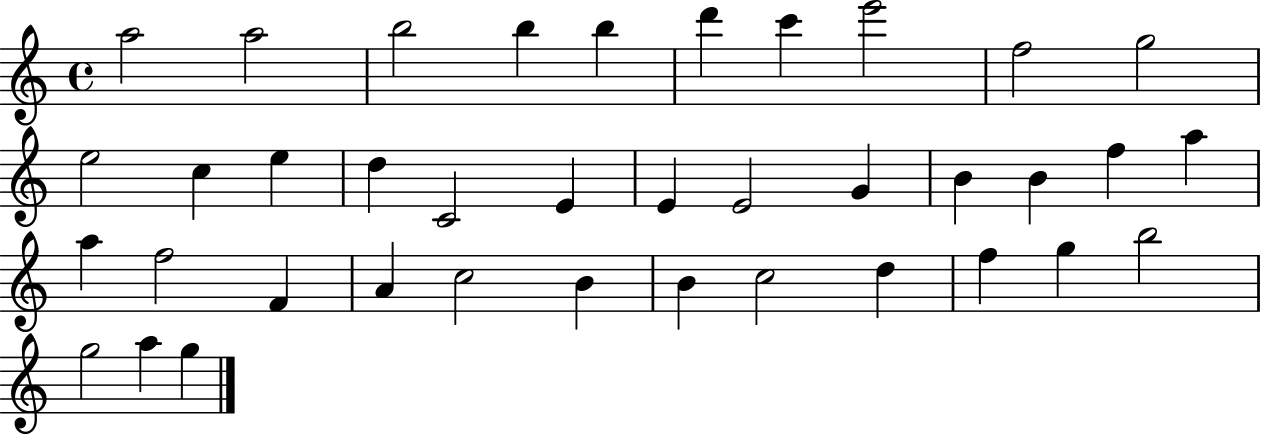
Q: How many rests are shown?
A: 0